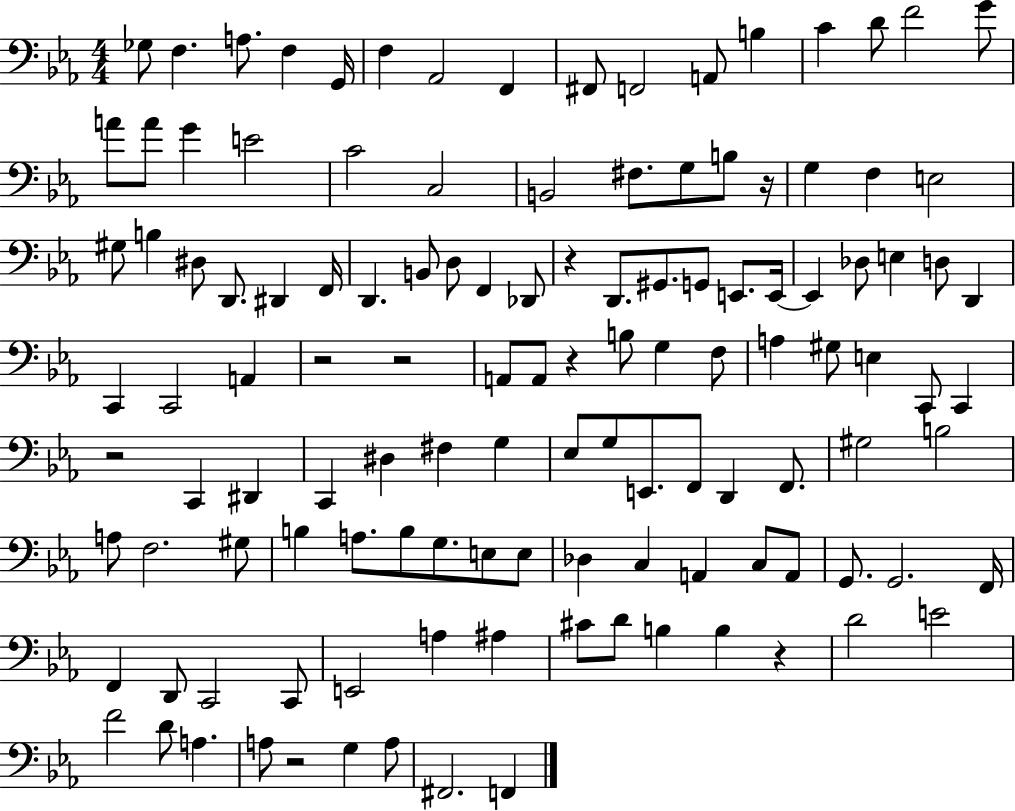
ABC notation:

X:1
T:
M:4/4
L:1/8
K:Eb clef=bass
_G, F,3 =A,3/2 F,2 =G,,/2 | F,2 A,,4 F,,2 | ^F,, =F,,4 =A,, =B,2 | C2 D F4 G |
=A =A G2 =E4 | C4 C,4 | =B,,4 ^F,3/2 G, =B, z/2 | G,2 F,2 =E,4 |
^G, =B,2 ^D, =D,,3/2 ^D,,2 F,,/2 | D,,3 =B,, D, F,,2 _D,, | z2 D,,3/2 ^G,,3/2 =G,, =E,,3/2 =E,,/2- | =E,,2 _D, =E,2 =D, =D,,2 |
C,,2 C,,4 =A,,2 | z4 z4 | =A,, =A,, z2 =B, G,2 F, | =A,2 ^G, =E,2 C,, C,,2 |
z4 C,,2 ^D,,2 | C,,2 ^D,2 ^F,2 G,2 | E, G, =E,,3/2 F,, D,,2 F,,3/2 | ^G,4 =B,4 |
=A, F,6 ^G, | =B,2 =A,3/2 =B, G,3/2 =E, =E, | _D,2 C,2 =A,,2 C, =A,, | G,,3/2 G,,6 F,,/2 |
F,,2 D,, C,,4 C,, | =E,,4 =A,2 ^A,2 | ^C D =B,2 =B,2 z2 | D4 =E4 |
F4 D =A,3 | =A, z4 G,2 =A, | ^F,,6 =F,,2 |]